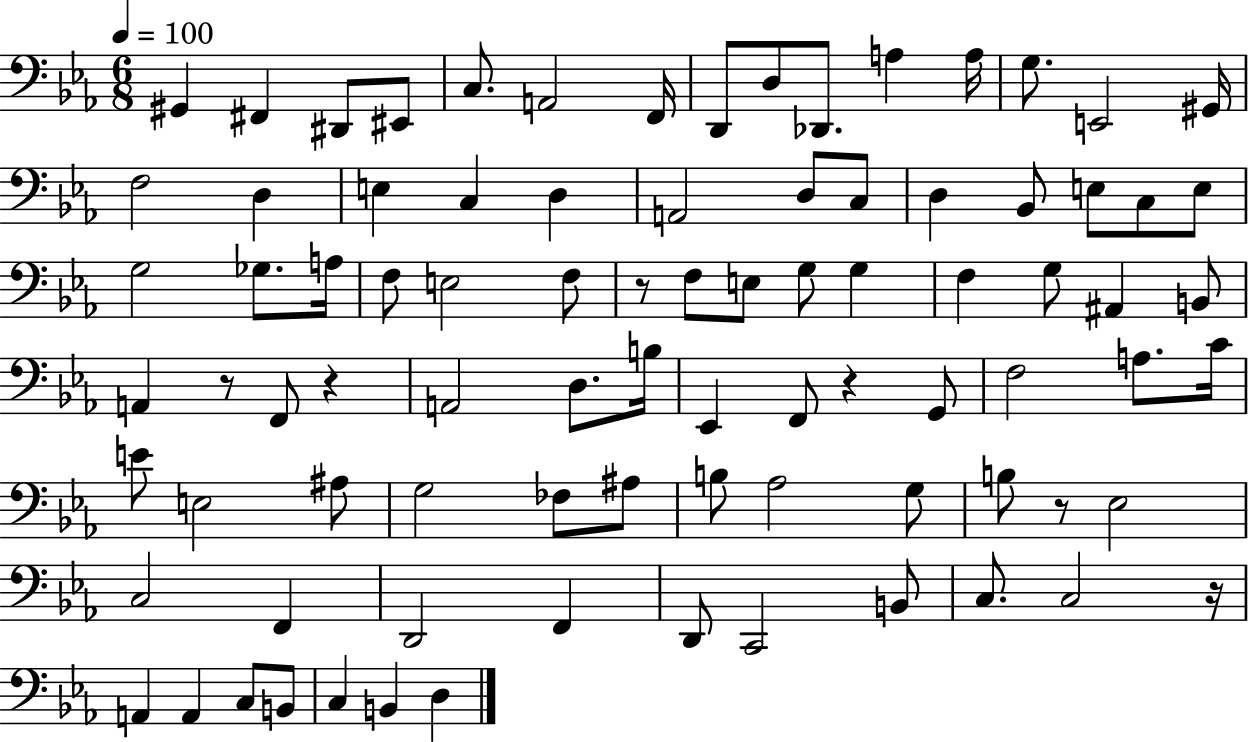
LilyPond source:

{
  \clef bass
  \numericTimeSignature
  \time 6/8
  \key ees \major
  \tempo 4 = 100
  gis,4 fis,4 dis,8 eis,8 | c8. a,2 f,16 | d,8 d8 des,8. a4 a16 | g8. e,2 gis,16 | \break f2 d4 | e4 c4 d4 | a,2 d8 c8 | d4 bes,8 e8 c8 e8 | \break g2 ges8. a16 | f8 e2 f8 | r8 f8 e8 g8 g4 | f4 g8 ais,4 b,8 | \break a,4 r8 f,8 r4 | a,2 d8. b16 | ees,4 f,8 r4 g,8 | f2 a8. c'16 | \break e'8 e2 ais8 | g2 fes8 ais8 | b8 aes2 g8 | b8 r8 ees2 | \break c2 f,4 | d,2 f,4 | d,8 c,2 b,8 | c8. c2 r16 | \break a,4 a,4 c8 b,8 | c4 b,4 d4 | \bar "|."
}